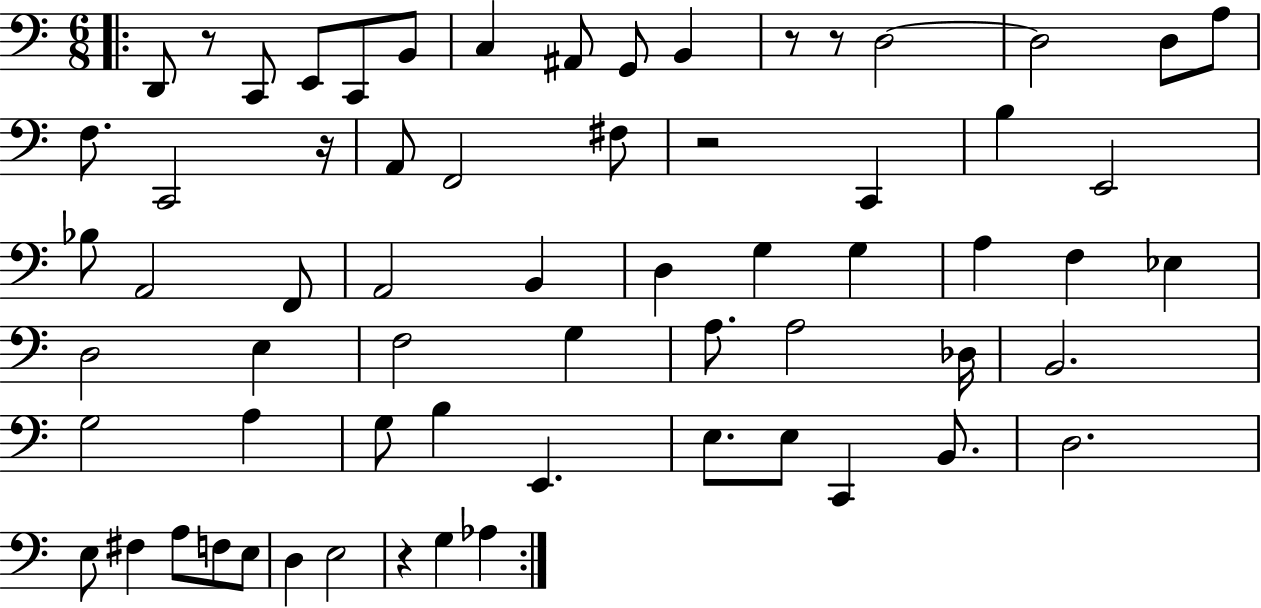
{
  \clef bass
  \numericTimeSignature
  \time 6/8
  \key c \major
  \repeat volta 2 { \bar ".|:" d,8 r8 c,8 e,8 c,8 b,8 | c4 ais,8 g,8 b,4 | r8 r8 d2~ | d2 d8 a8 | \break f8. c,2 r16 | a,8 f,2 fis8 | r2 c,4 | b4 e,2 | \break bes8 a,2 f,8 | a,2 b,4 | d4 g4 g4 | a4 f4 ees4 | \break d2 e4 | f2 g4 | a8. a2 des16 | b,2. | \break g2 a4 | g8 b4 e,4. | e8. e8 c,4 b,8. | d2. | \break e8 fis4 a8 f8 e8 | d4 e2 | r4 g4 aes4 | }
}